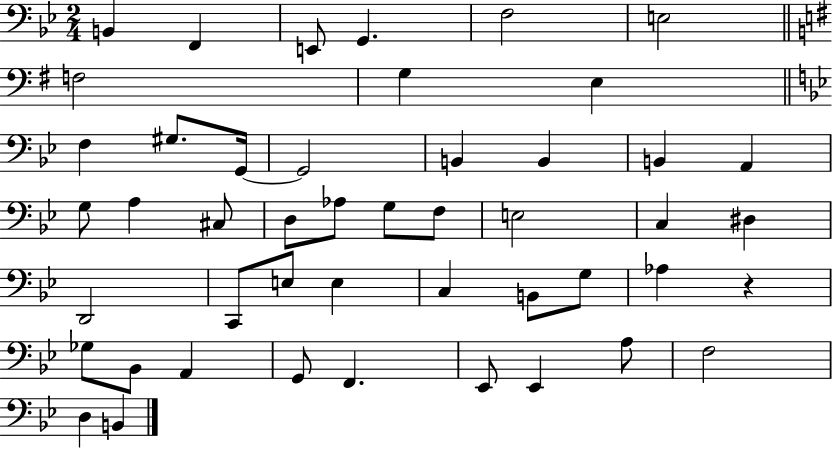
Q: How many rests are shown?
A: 1